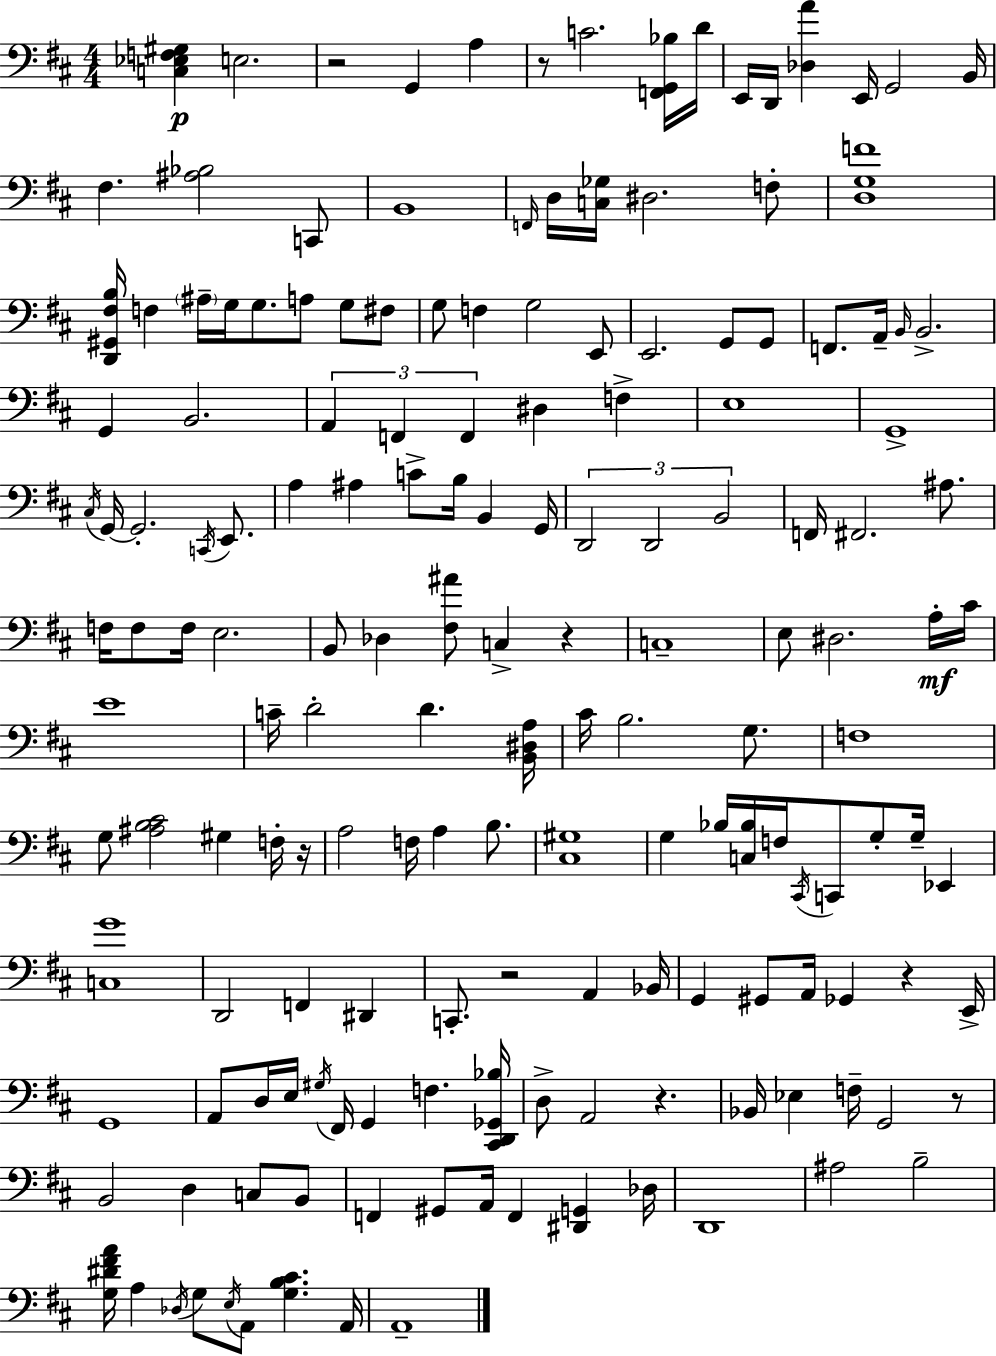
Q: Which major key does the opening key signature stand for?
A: D major